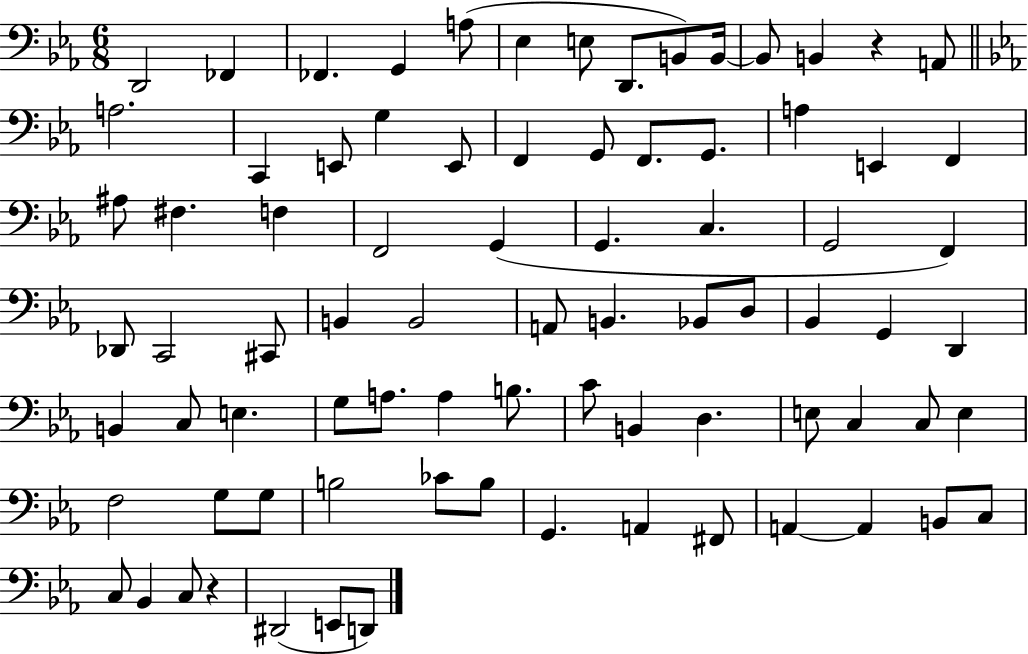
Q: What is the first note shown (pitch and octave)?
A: D2